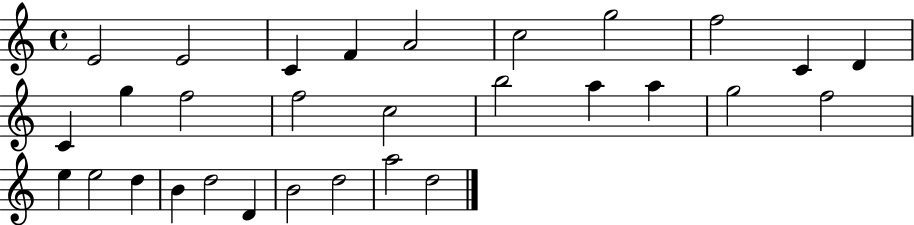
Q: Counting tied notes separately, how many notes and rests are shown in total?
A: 30